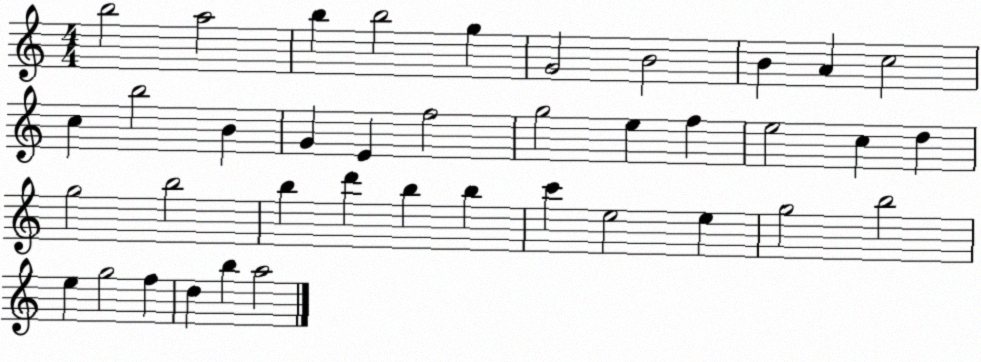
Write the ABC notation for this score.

X:1
T:
M:4/4
L:1/8
K:C
b4 a4 | b2 b4 g2 | G4 B4 | B2 A2 c4 |
c2 b4 B2 | G2 E2 f4 | g4 e2 f2 | e4 c2 d2 |
g4 b4 | b2 d'2 b2 b2 | c'2 e4 e2 | g4 b4 |
e2 g4 f2 | d2 b2 a4 |]